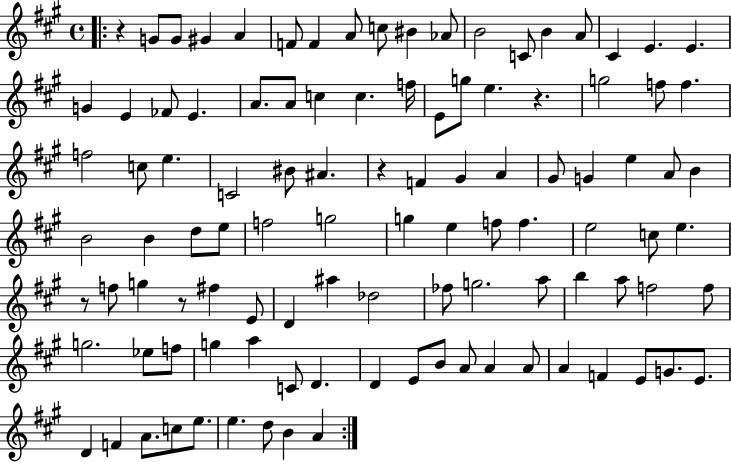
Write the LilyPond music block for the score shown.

{
  \clef treble
  \time 4/4
  \defaultTimeSignature
  \key a \major
  \repeat volta 2 { \bar ".|:" r4 g'8 g'8 gis'4 a'4 | f'8 f'4 a'8 c''8 bis'4 aes'8 | b'2 c'8 b'4 a'8 | cis'4 e'4. e'4. | \break g'4 e'4 fes'8 e'4. | a'8. a'8 c''4 c''4. f''16 | e'8 g''8 e''4. r4. | g''2 f''8 f''4. | \break f''2 c''8 e''4. | c'2 bis'8 ais'4. | r4 f'4 gis'4 a'4 | gis'8 g'4 e''4 a'8 b'4 | \break b'2 b'4 d''8 e''8 | f''2 g''2 | g''4 e''4 f''8 f''4. | e''2 c''8 e''4. | \break r8 f''8 g''4 r8 fis''4 e'8 | d'4 ais''4 des''2 | fes''8 g''2. a''8 | b''4 a''8 f''2 f''8 | \break g''2. ees''8 f''8 | g''4 a''4 c'8 d'4. | d'4 e'8 b'8 a'8 a'4 a'8 | a'4 f'4 e'8 g'8. e'8. | \break d'4 f'4 a'8. c''8 e''8. | e''4. d''8 b'4 a'4 | }
}